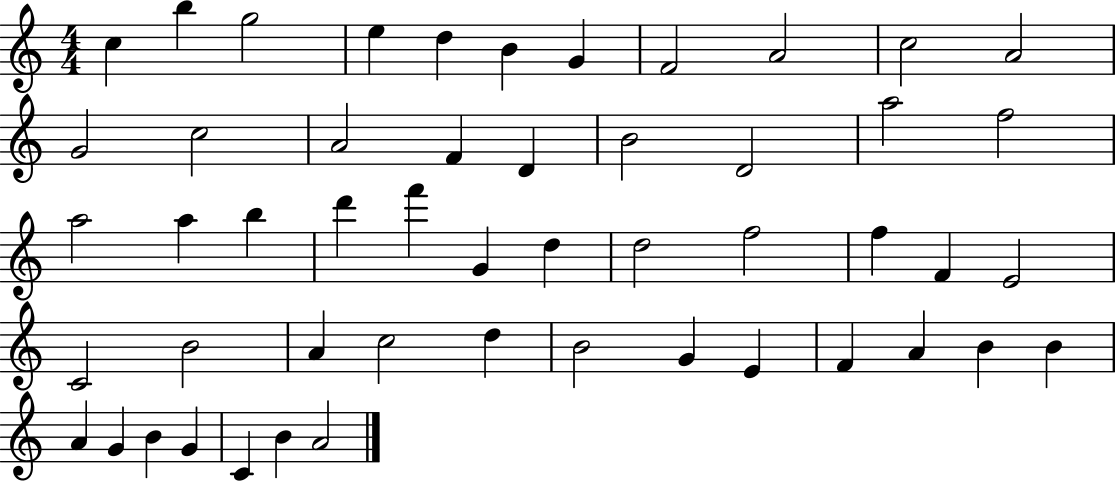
X:1
T:
M:4/4
L:1/8
K:C
c2 b2 g4 | e2 d2 B2 G2 | F4 A4 | c4 A4 |
G4 c4 | A4 F2 D2 | B4 D4 | a4 f4 |
a4 a2 b2 | d'2 f'2 G2 d2 | d4 f4 | f2 F2 E4 |
C4 B4 | A2 c4 d2 | B4 G2 E2 | F2 A2 B2 B2 |
A2 G2 B2 G2 | C2 B2 A4 |]